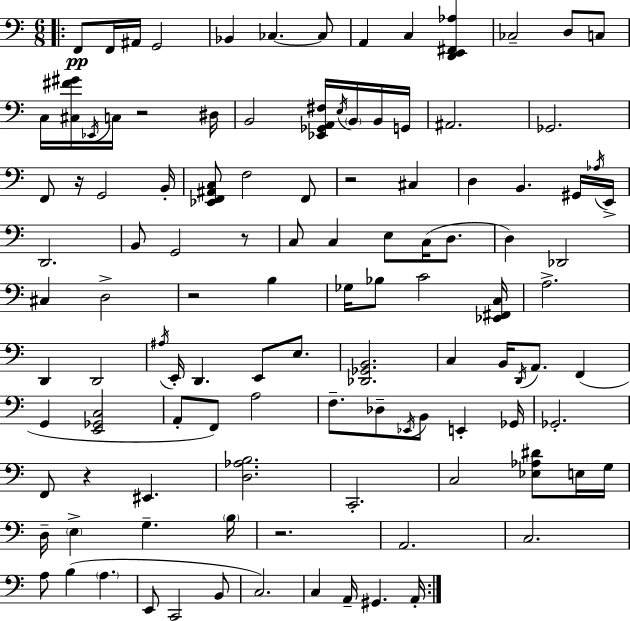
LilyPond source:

{
  \clef bass
  \numericTimeSignature
  \time 6/8
  \key a \minor
  \repeat volta 2 { \bar ".|:" f,8\pp f,16 ais,16 g,2 | bes,4 ces4.~ ces8 | a,4 c4 <d, e, fis, aes>4 | ces2-- d8 c8 | \break c16 <cis fis' gis'>16 \acciaccatura { ees,16 } c16 r2 dis16 | b,2 <ees, ges, a, fis>16 \acciaccatura { e16 } \parenthesize b,16 b,16 g,16 | ais,2. | ges,2. | \break f,8 r16 g,2 b,16-. | <ees, f, ais, c>8 f2 f,8 | r2 cis4 | d4 b,4. gis,16 \acciaccatura { aes16 } e,16-> | \break d,2. | b,8 g,2 r8 | c8 c4 e8 c16( d8. | d4) des,2 | \break cis4 d2-> | r2 b4 | ges16 bes8 c'2 <ees, fis, c>16 | a2.-> | \break d,4 d,2 | \acciaccatura { ais16 } e,16-. d,4. e,8 e8. | <des, ges, b,>2. | c4 b,16 \acciaccatura { d,16 } a,8. f,4( | \break g,4 <e, ges, c>2 | a,8-. f,8) a2 | f8.-- des8-- \acciaccatura { ees,16 } b,8 e,4-. ges,16 | ges,2.-. | \break f,8 r4 eis,4. | <d aes b>2. | c,2.-. | c2 <ees aes dis'>8 e16 g16 | \break d16-- \parenthesize e4-> g4.-- \parenthesize b16 | r2. | a,2. | c2. | \break a8 b4( \parenthesize a4. | e,8 c,2 b,8 | c2.) | c4 a,16-- gis,4. a,16-. | \break }
}